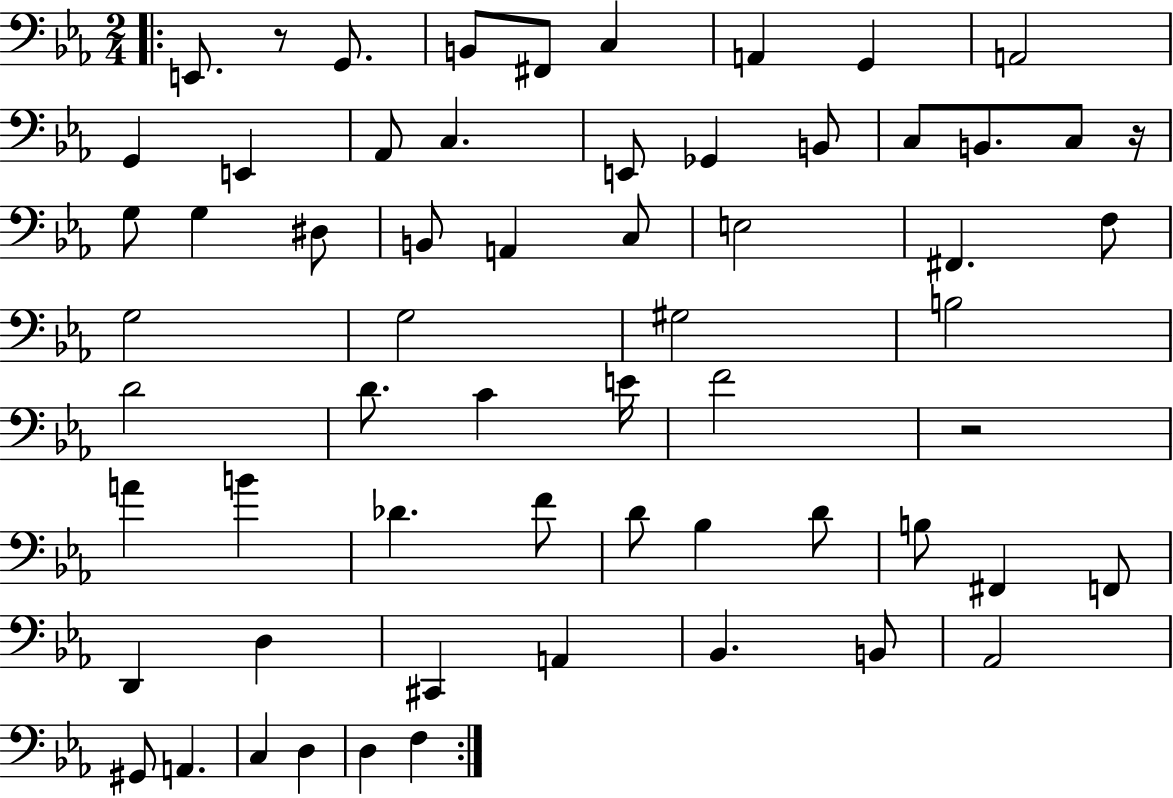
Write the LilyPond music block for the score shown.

{
  \clef bass
  \numericTimeSignature
  \time 2/4
  \key ees \major
  \repeat volta 2 { \bar ".|:" e,8. r8 g,8. | b,8 fis,8 c4 | a,4 g,4 | a,2 | \break g,4 e,4 | aes,8 c4. | e,8 ges,4 b,8 | c8 b,8. c8 r16 | \break g8 g4 dis8 | b,8 a,4 c8 | e2 | fis,4. f8 | \break g2 | g2 | gis2 | b2 | \break d'2 | d'8. c'4 e'16 | f'2 | r2 | \break a'4 b'4 | des'4. f'8 | d'8 bes4 d'8 | b8 fis,4 f,8 | \break d,4 d4 | cis,4 a,4 | bes,4. b,8 | aes,2 | \break gis,8 a,4. | c4 d4 | d4 f4 | }
}